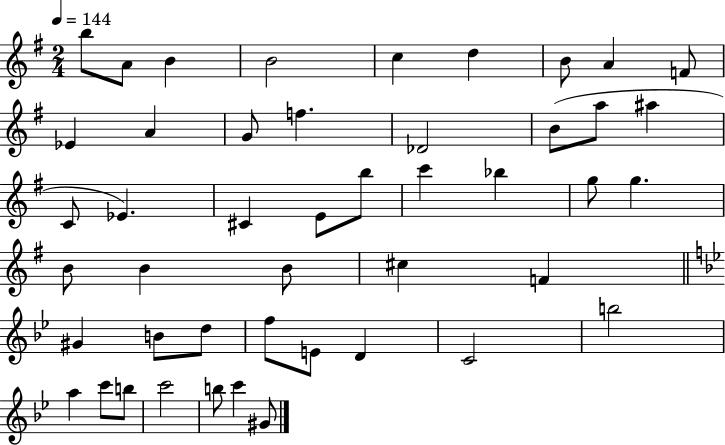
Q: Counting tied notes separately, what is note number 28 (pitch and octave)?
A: B4